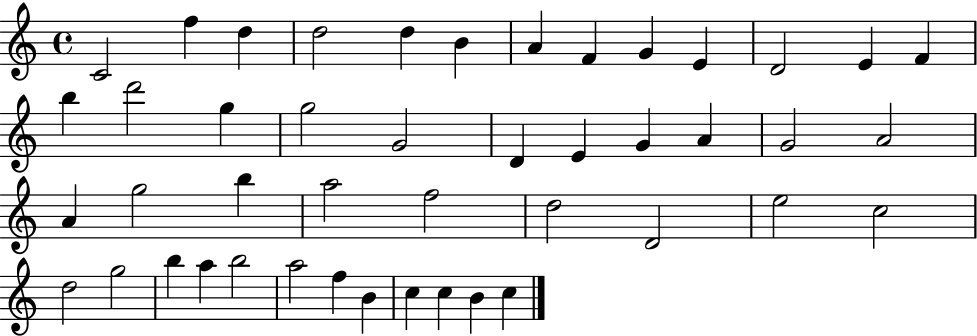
C4/h F5/q D5/q D5/h D5/q B4/q A4/q F4/q G4/q E4/q D4/h E4/q F4/q B5/q D6/h G5/q G5/h G4/h D4/q E4/q G4/q A4/q G4/h A4/h A4/q G5/h B5/q A5/h F5/h D5/h D4/h E5/h C5/h D5/h G5/h B5/q A5/q B5/h A5/h F5/q B4/q C5/q C5/q B4/q C5/q